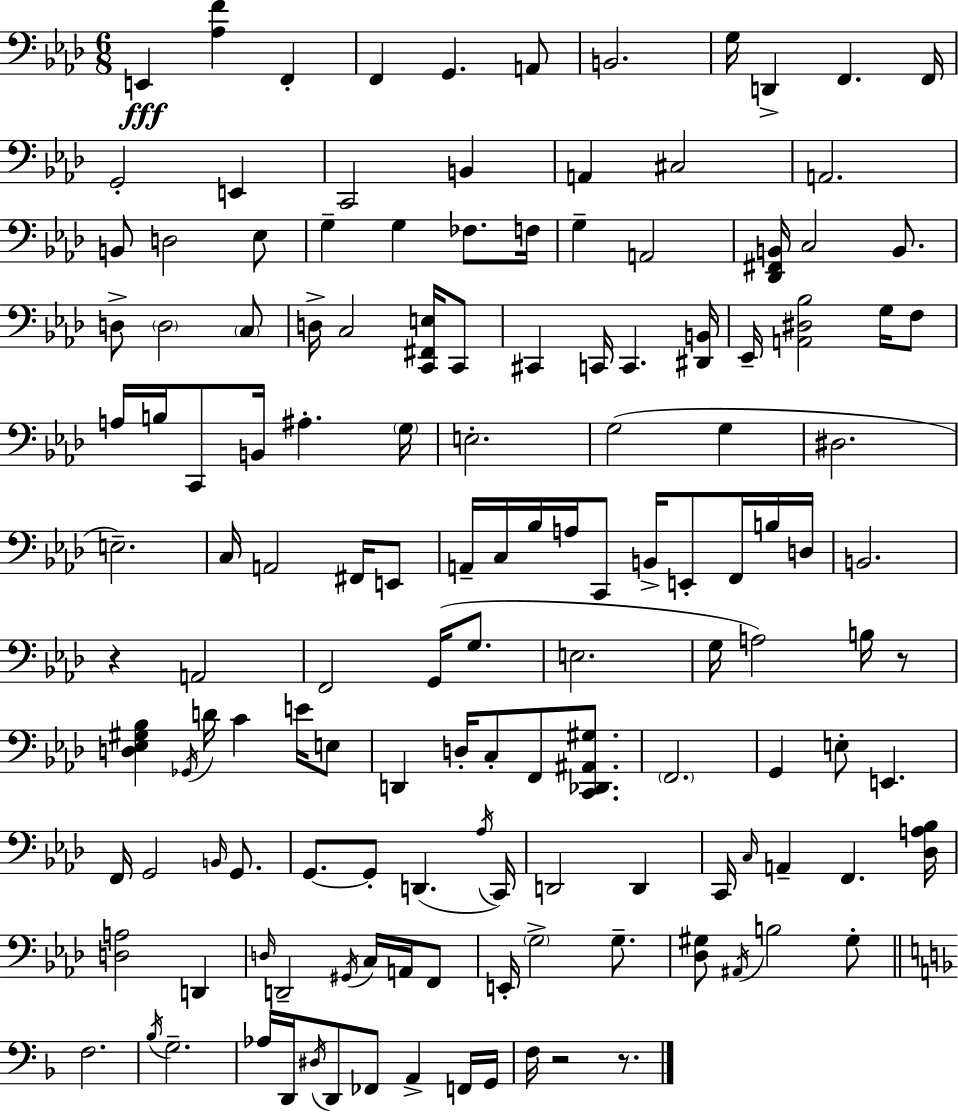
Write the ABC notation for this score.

X:1
T:
M:6/8
L:1/8
K:Ab clef=bass
!fff!=E,,2 [A,F]2 .F,,2 | F,,2 G,,3 =A,, | =B,,6 | G,/2 !accent!=D,,2 F,,3 F,,/2 |
.G,,4 =E,,2 | C,,4 =B,,2 | =A,,2 ^C,4 | =A,,6 |
=B,, =D,4 E, | !tenuto!G,2 G,2 _F,3/2 =F,/2 | !tenuto!G,2 =A,,4 | [D,,^F,,=B,,]/2 C,4 =B,,3/2 |
!accent!=D, =D,4 C, | !accent!=D,/2 C,4 [C,,^F,,=E,]/2 C,, | ^C,,2 =C,,/2 =C,,3 [^D,,=B,,]/2 | !tenuto!E,,/2 [=A,,^D,B,]4 G,/2 F, |
=A,/2 =B,/2 C,, =B,,/2 .^A,3 G,/2 | .=E,6 | (G,4 G,2 | ^D,6 |
!tenuto!=E,6) | C,/2 =A,,4 ^F,,/2 =E,, | !tenuto!=A,,/2 C,/2 B,/2 =A,/2 C,, !accent!=B,,/2 .=E,, F,,/2 =B,/2 =D,/2 | =B,,6 |
z2 =A,,4 | F,,4 (G,,/2 G,3/2 | =E,6 | G,/2 =A,4) =B,/2 z |
[=D,E,^G,B,]2 {/_G,,/2} =D/2 C2 =E/2 =E, | =D,,2 .=D,/2 .C, F,, [C,,_D,,^A,,^G,]3/2 | F,,6 | G,,2 .=E, =E,,3 |
F,,/2 G,,4 {=B,,/2} G,,3/2 | G,,3/2- .G,, (=D,,3 {/A,/2} C,,/2) | =D,,4 =D,,2 | C,,/2 {C,/2} !tenuto!=A,,2 F,,3 [D,=A,B,]/2 |
[=D,=A,]4 =D,,2 | {=D,/2} !tenuto!=D,,4 {/^G,,/2} C,/2 =A,,/2 F,, | .=E,,/2 !accent!G,4 !tenuto!G,3/2 | [D,^G,] {/^A,,/2} =B,4 .^G, ||
K:Dm clef=bass
F,6 | {/B,/2} !tenuto!G,6 | _A,/2 D,,/2 {/^D,/2} =D,, _F,, !accent!=A,,2 =F,,/2 G,,/2 | F,/2 z4 z3/2 |]